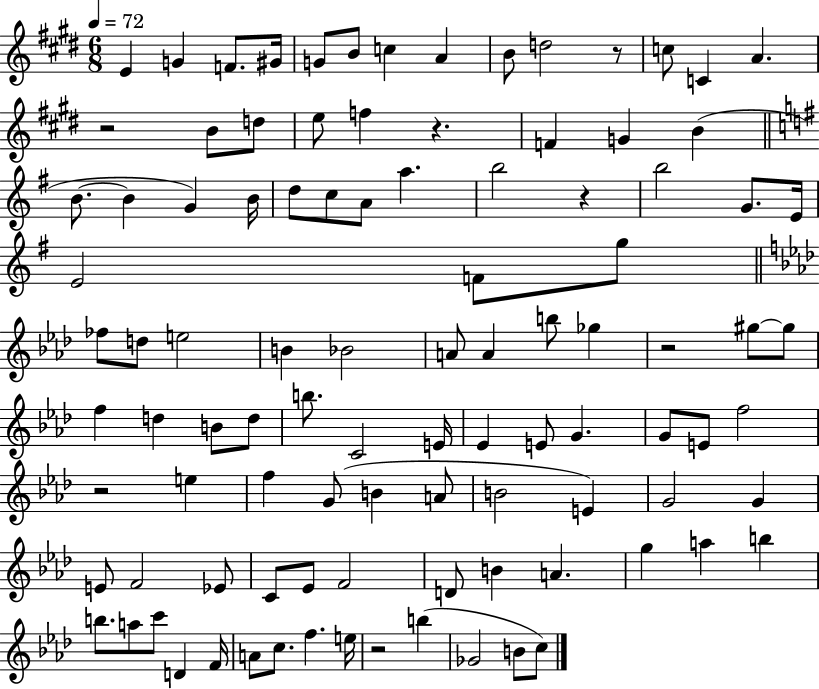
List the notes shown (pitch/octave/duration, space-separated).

E4/q G4/q F4/e. G#4/s G4/e B4/e C5/q A4/q B4/e D5/h R/e C5/e C4/q A4/q. R/h B4/e D5/e E5/e F5/q R/q. F4/q G4/q B4/q B4/e. B4/q G4/q B4/s D5/e C5/e A4/e A5/q. B5/h R/q B5/h G4/e. E4/s E4/h F4/e G5/e Fb5/e D5/e E5/h B4/q Bb4/h A4/e A4/q B5/e Gb5/q R/h G#5/e G#5/e F5/q D5/q B4/e D5/e B5/e. C4/h E4/s Eb4/q E4/e G4/q. G4/e E4/e F5/h R/h E5/q F5/q G4/e B4/q A4/e B4/h E4/q G4/h G4/q E4/e F4/h Eb4/e C4/e Eb4/e F4/h D4/e B4/q A4/q. G5/q A5/q B5/q B5/e. A5/e C6/e D4/q F4/s A4/e C5/e. F5/q. E5/s R/h B5/q Gb4/h B4/e C5/e